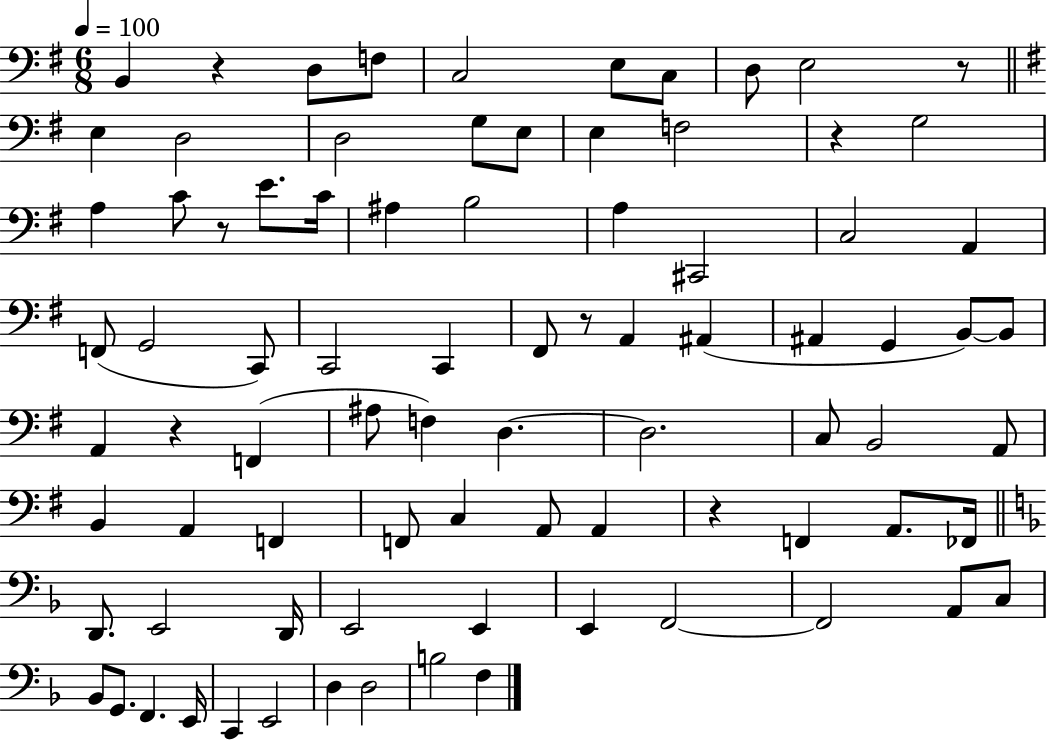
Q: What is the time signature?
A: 6/8